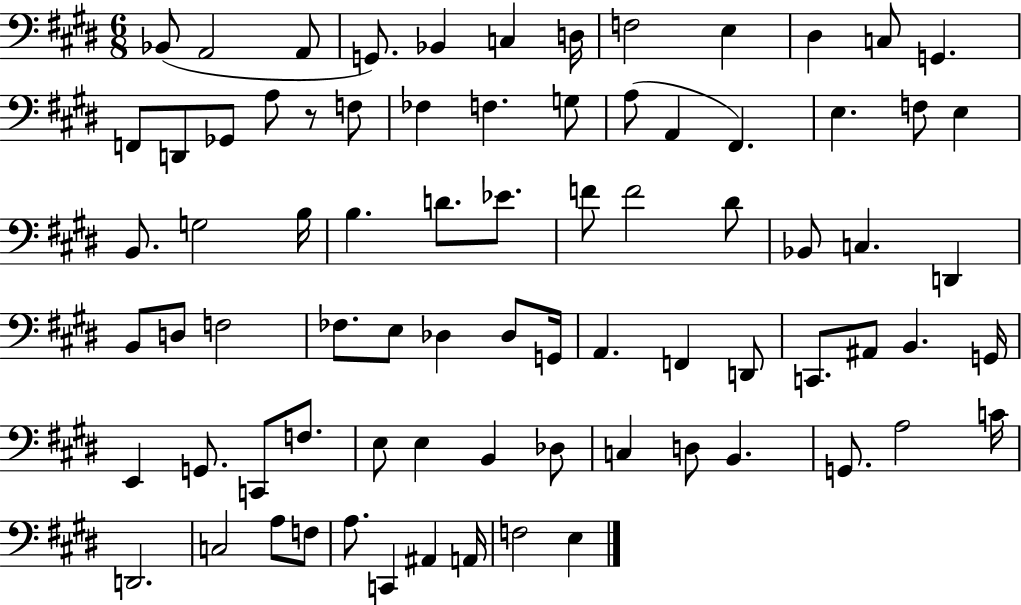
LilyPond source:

{
  \clef bass
  \numericTimeSignature
  \time 6/8
  \key e \major
  bes,8( a,2 a,8 | g,8.) bes,4 c4 d16 | f2 e4 | dis4 c8 g,4. | \break f,8 d,8 ges,8 a8 r8 f8 | fes4 f4. g8 | a8( a,4 fis,4.) | e4. f8 e4 | \break b,8. g2 b16 | b4. d'8. ees'8. | f'8 f'2 dis'8 | bes,8 c4. d,4 | \break b,8 d8 f2 | fes8. e8 des4 des8 g,16 | a,4. f,4 d,8 | c,8. ais,8 b,4. g,16 | \break e,4 g,8. c,8 f8. | e8 e4 b,4 des8 | c4 d8 b,4. | g,8. a2 c'16 | \break d,2. | c2 a8 f8 | a8. c,4 ais,4 a,16 | f2 e4 | \break \bar "|."
}